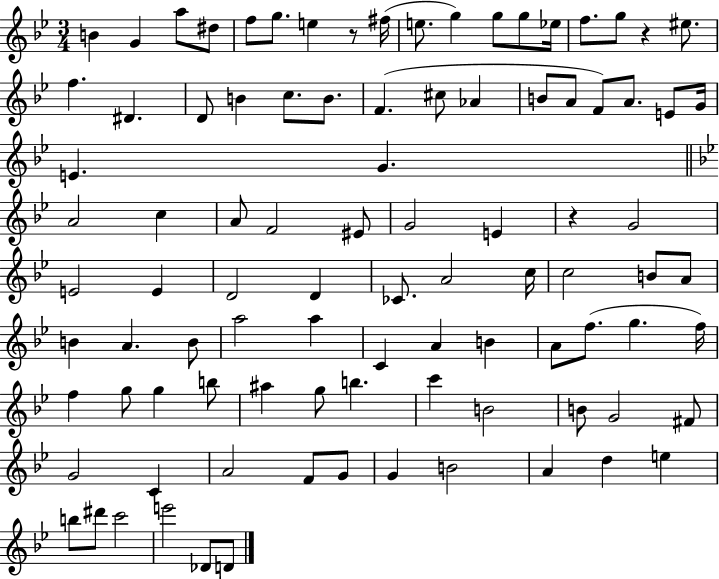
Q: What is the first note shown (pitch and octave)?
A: B4